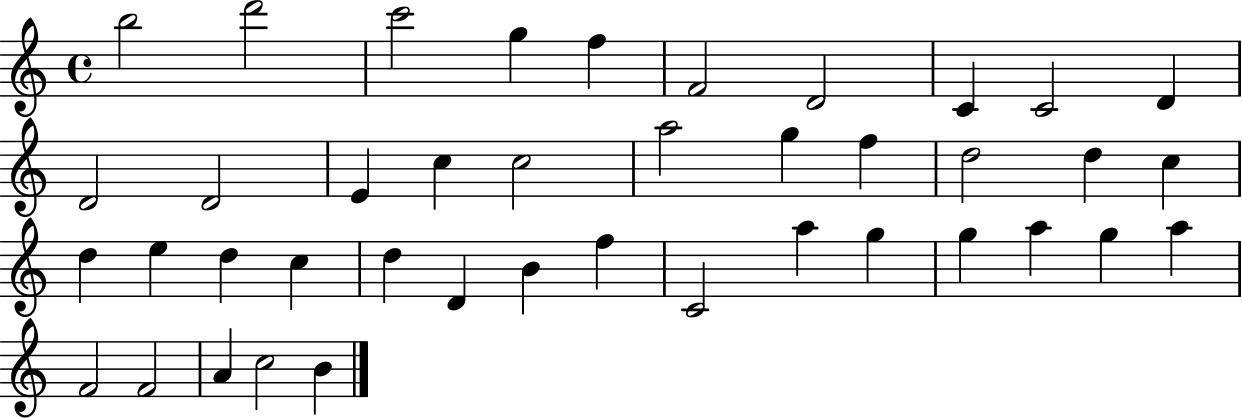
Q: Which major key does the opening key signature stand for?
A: C major